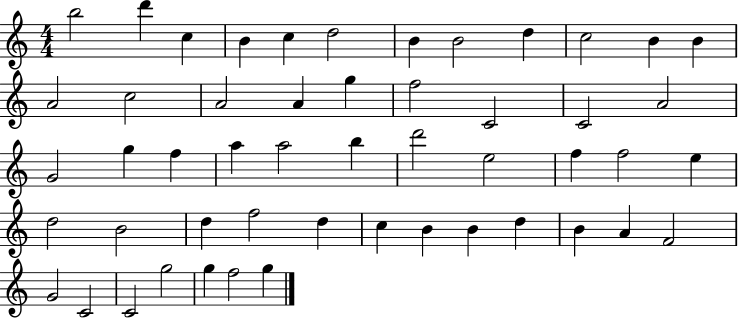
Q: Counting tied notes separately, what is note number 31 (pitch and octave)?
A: F5